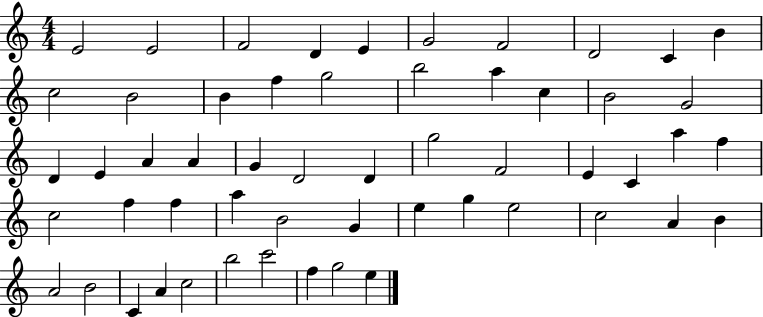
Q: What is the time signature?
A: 4/4